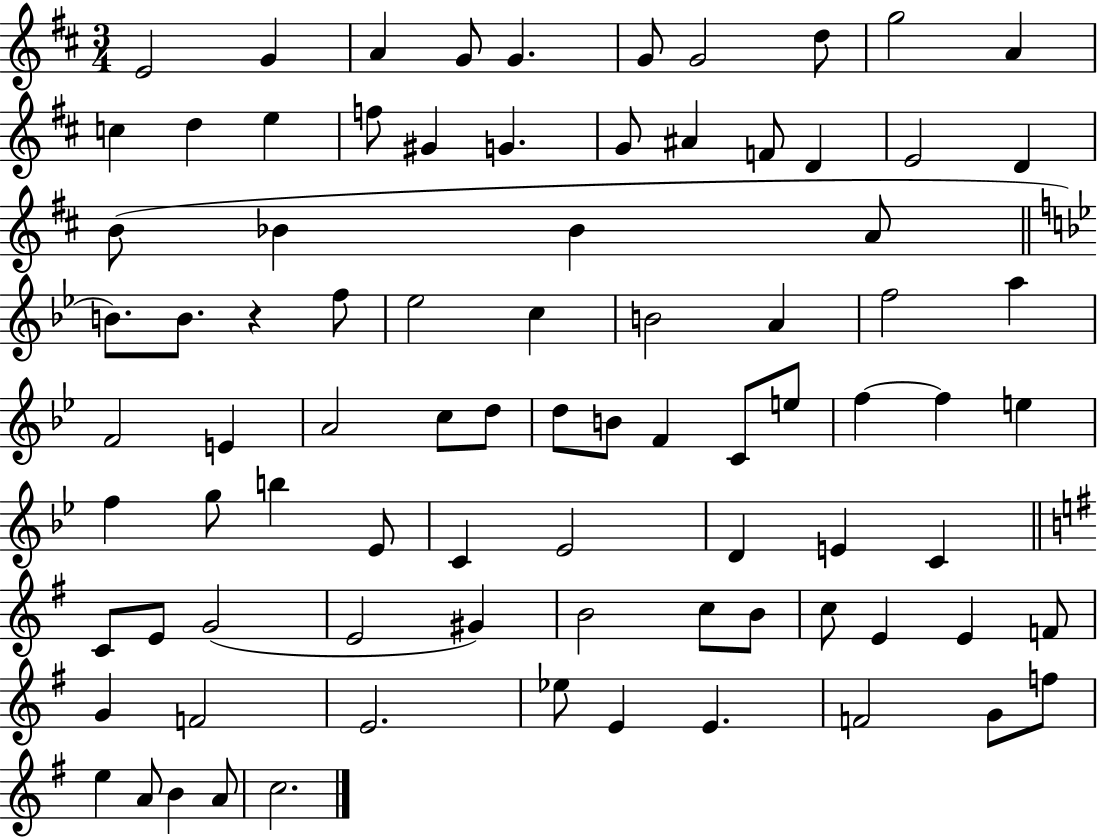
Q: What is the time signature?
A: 3/4